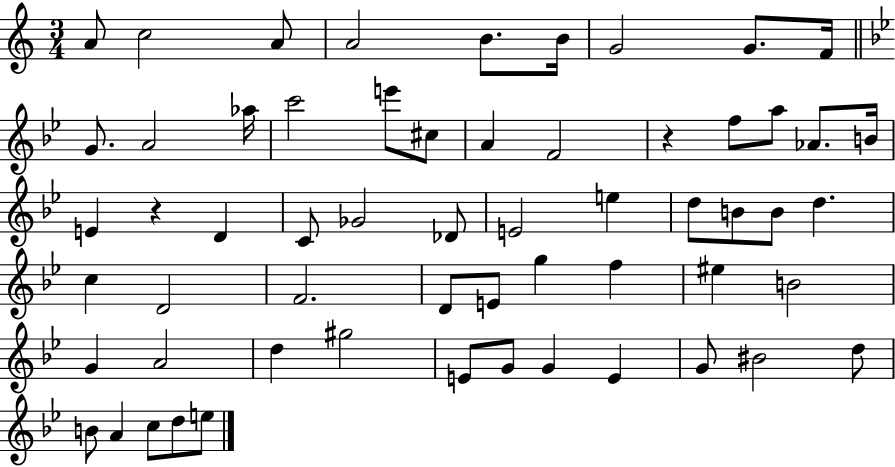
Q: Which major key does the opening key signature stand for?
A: C major